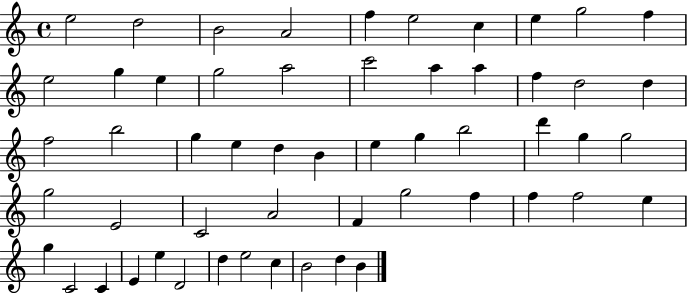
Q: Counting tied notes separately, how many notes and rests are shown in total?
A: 55